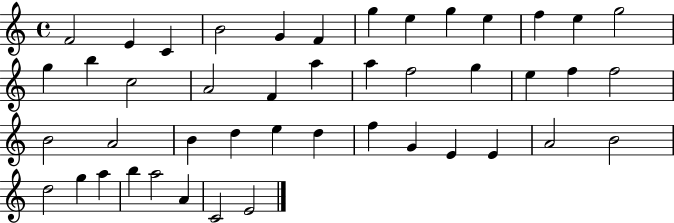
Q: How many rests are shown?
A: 0